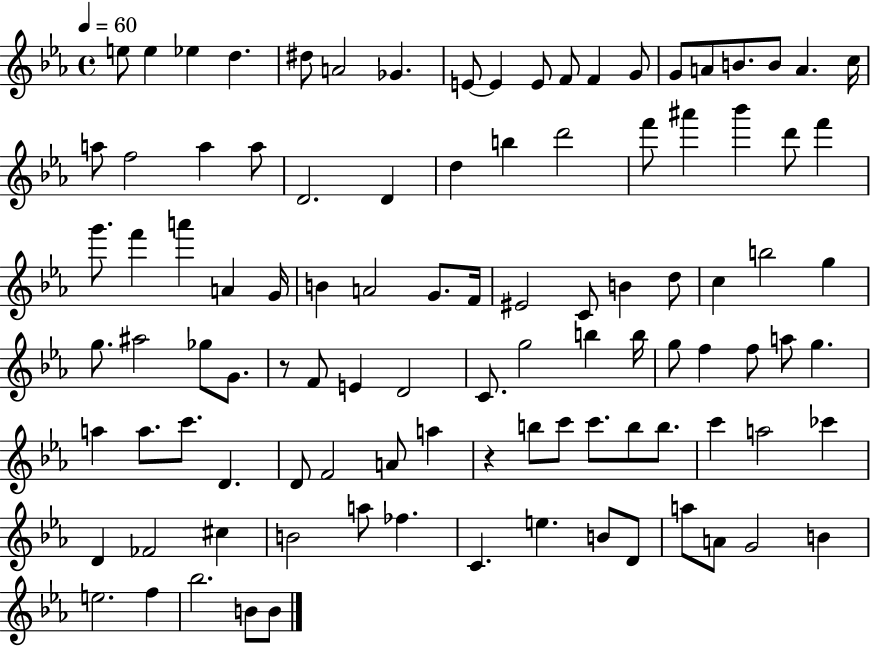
{
  \clef treble
  \time 4/4
  \defaultTimeSignature
  \key ees \major
  \tempo 4 = 60
  e''8 e''4 ees''4 d''4. | dis''8 a'2 ges'4. | e'8~ e'4 e'8 f'8 f'4 g'8 | g'8 a'8 b'8. b'8 a'4. c''16 | \break a''8 f''2 a''4 a''8 | d'2. d'4 | d''4 b''4 d'''2 | f'''8 ais'''4 bes'''4 d'''8 f'''4 | \break g'''8. f'''4 a'''4 a'4 g'16 | b'4 a'2 g'8. f'16 | eis'2 c'8 b'4 d''8 | c''4 b''2 g''4 | \break g''8. ais''2 ges''8 g'8. | r8 f'8 e'4 d'2 | c'8. g''2 b''4 b''16 | g''8 f''4 f''8 a''8 g''4. | \break a''4 a''8. c'''8. d'4. | d'8 f'2 a'8 a''4 | r4 b''8 c'''8 c'''8. b''8 b''8. | c'''4 a''2 ces'''4 | \break d'4 fes'2 cis''4 | b'2 a''8 fes''4. | c'4. e''4. b'8 d'8 | a''8 a'8 g'2 b'4 | \break e''2. f''4 | bes''2. b'8 b'8 | \bar "|."
}